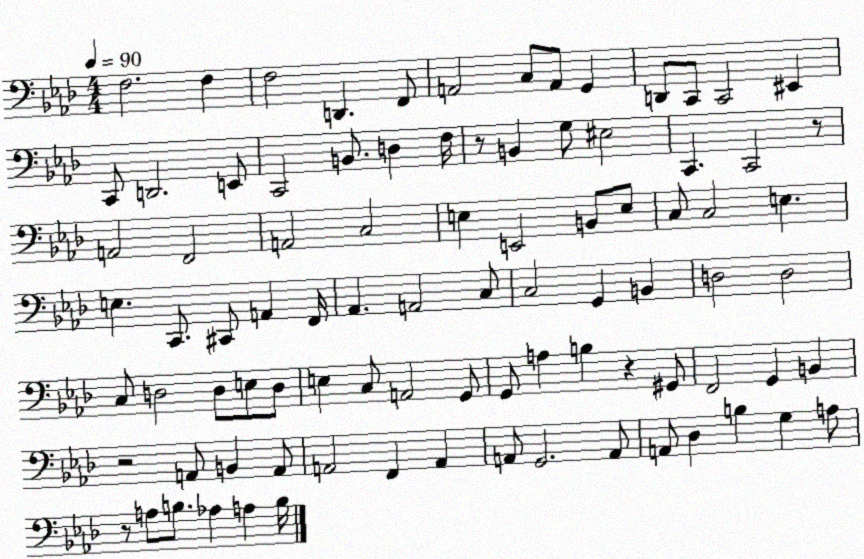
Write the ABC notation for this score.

X:1
T:
M:4/4
L:1/8
Q:1/4=90
K:Ab clef=bass
F,6 F,2 | F,4 =D,,3 F,, | =A,,4 C, =A,, G,,2 | =D,, C,, C,,4 ^E,,2 |
C,, =D,,6 =E,, | C,,4 =B,,3/2 =D,2 F,/2 | z =B,,2 G, ^E,4 | C,,3 C,,4 z |
=A,,4 F,,4 | =A,,4 C,4 | =E,2 =E,,4 =B,, =E, | C, C,4 =E,3 |
=E,3 C,,3/2 ^C,, =A,,2 F,,/2 | A,,3 =A,,4 C, | C,4 G,,2 =B,,2 | =D,4 =D,4 |
C, =D,4 =D, =E, =D, | =E,2 C, =A,,4 G,, | G,, =A,2 =B,2 z2 ^G,, | F,,4 G,,2 =B,,2 |
z4 =A,, =B,,2 =A,, | =A,,4 F,,2 =A,,2 | =A,, G,,6 =A,, | =A,, D,2 =B,2 G,2 =A, |
z =A, =B,3/2 _A,2 =A,2 =B,/2 |]